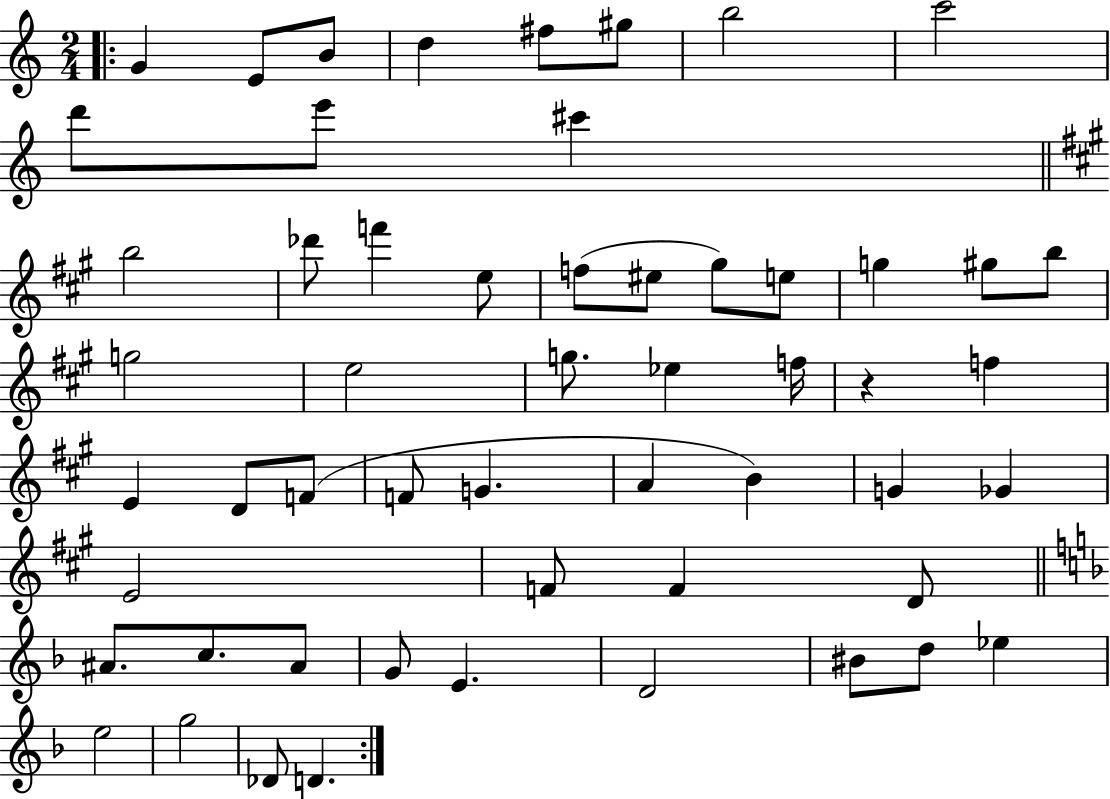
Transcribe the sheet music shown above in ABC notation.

X:1
T:
M:2/4
L:1/8
K:C
|: G2 E B | d2 ^f ^g | b4 | c'4 |
d' e' ^c'2 ||
K:A
b4 | _d' =f'2 e | (=f ^e g) =e | =g2 ^g b |
=g4 | e4 | =g3/2 _e2 =f/2 | z2 =f2 |
E2 D (=F | =F =G3 | A2 B2) | =G2 _G2 |
E4 | =F =F2 D ||
K:F
^A3/2 c3/2 ^A | G E3 | D4 | ^B d _e2 |
e4 | g4 | _D =D3 :|